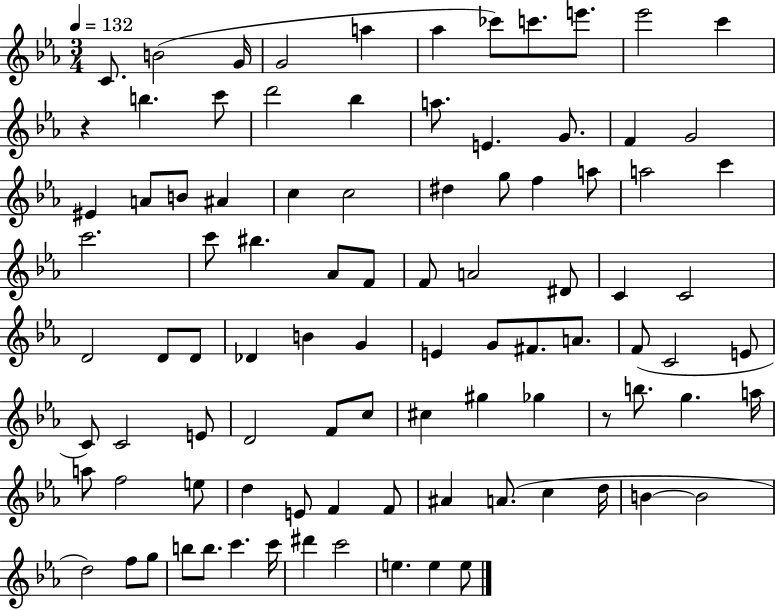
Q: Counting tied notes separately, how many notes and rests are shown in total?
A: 94